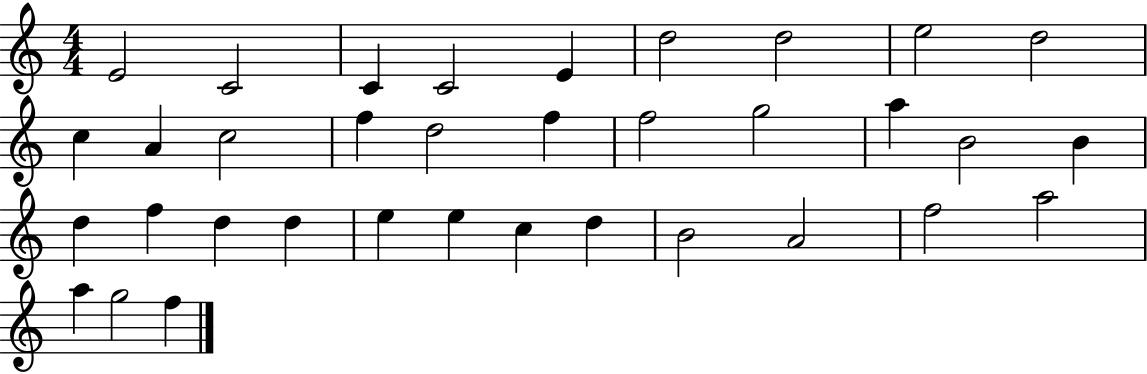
E4/h C4/h C4/q C4/h E4/q D5/h D5/h E5/h D5/h C5/q A4/q C5/h F5/q D5/h F5/q F5/h G5/h A5/q B4/h B4/q D5/q F5/q D5/q D5/q E5/q E5/q C5/q D5/q B4/h A4/h F5/h A5/h A5/q G5/h F5/q